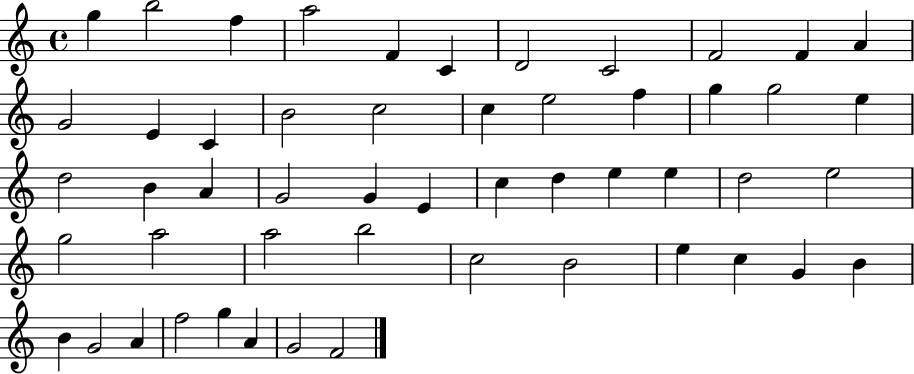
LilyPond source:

{
  \clef treble
  \time 4/4
  \defaultTimeSignature
  \key c \major
  g''4 b''2 f''4 | a''2 f'4 c'4 | d'2 c'2 | f'2 f'4 a'4 | \break g'2 e'4 c'4 | b'2 c''2 | c''4 e''2 f''4 | g''4 g''2 e''4 | \break d''2 b'4 a'4 | g'2 g'4 e'4 | c''4 d''4 e''4 e''4 | d''2 e''2 | \break g''2 a''2 | a''2 b''2 | c''2 b'2 | e''4 c''4 g'4 b'4 | \break b'4 g'2 a'4 | f''2 g''4 a'4 | g'2 f'2 | \bar "|."
}